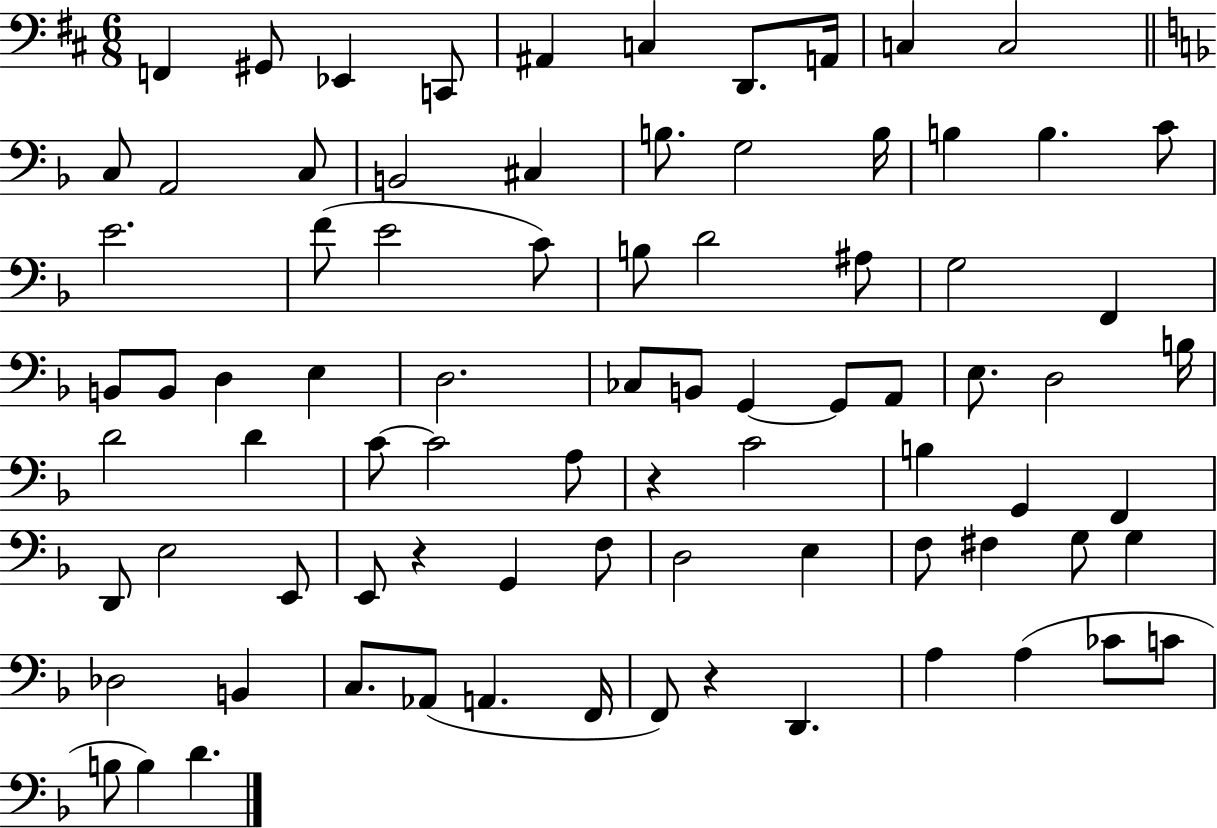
X:1
T:
M:6/8
L:1/8
K:D clef=bass
=F,,2 ^G,, _E,,2 =C,, | ^A,,2 =C,2 D,,3/2 =A,,/2 | =C,2 =C,4 ||
K:F clef=bass
C, A,,4 C, | =B,,4 ^C,2 | =B,3/2 G,4 =B,/2 | =B,2 =B,3 C |
E6 | (F E4 C) | =B, D4 ^A, | G,4 F,,2 |
=B,, =B,, D,2 E,2 | D,6 | _C, =B,, G,,2- G,, A,, | E,3/2 D,4 =B,/2 |
D4 D2 | C- C4 A, | z2 C4 | =B,2 G,,2 F,,2 |
D,, E,4 E,, | E,, z2 G,,2 F, | D,4 E,2 | F, ^F,2 G, G,2 |
_D,4 =B,,2 | C,3/2 (_A,, =A,,3 F,,/2 | F,,) z2 D,,3 | A,2 (A,2 _C =C |
=B, =B,2) D3 |]